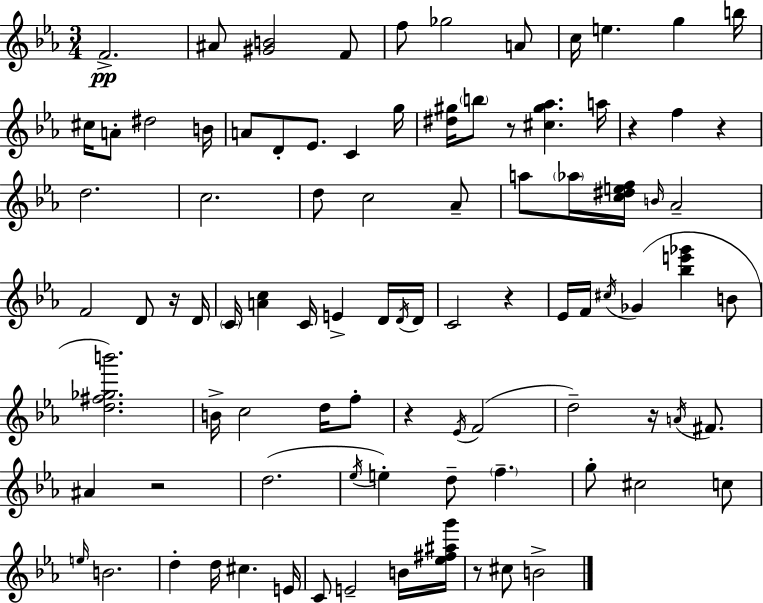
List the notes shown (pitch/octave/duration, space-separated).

F4/h. A#4/e [G#4,B4]/h F4/e F5/e Gb5/h A4/e C5/s E5/q. G5/q B5/s C#5/s A4/e D#5/h B4/s A4/e D4/e Eb4/e. C4/q G5/s [D#5,G#5]/s B5/e R/e [C#5,G#5,Ab5]/q. A5/s R/q F5/q R/q D5/h. C5/h. D5/e C5/h Ab4/e A5/e Ab5/s [C5,D#5,E5,F5]/s {B4/s} Ab4/h F4/h D4/e R/s D4/s C4/s [A4,C5]/q C4/s E4/q D4/s {D4/s} D4/s C4/h R/q Eb4/s F4/s {C#5/s} Gb4/q [Bb5,E6,Gb6]/q B4/e [D5,F#5,Gb5,B6]/h. B4/s C5/h D5/s F5/e R/q {Eb4/s} F4/h D5/h R/s {A4/s} F#4/e. A#4/q R/h D5/h. {Eb5/s} E5/q D5/e F5/q. G5/e C#5/h C5/e {E5/s} B4/h. D5/q D5/s C#5/q. E4/s C4/e E4/h B4/s [Eb5,F#5,A#5,G6]/s R/e C#5/e B4/h